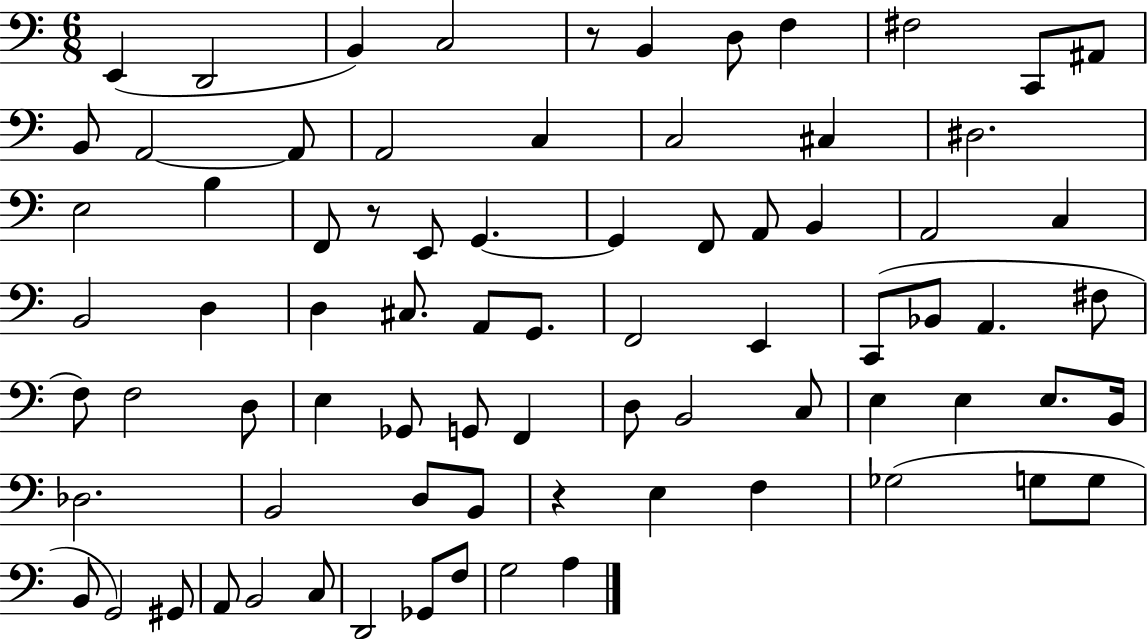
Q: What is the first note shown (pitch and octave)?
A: E2